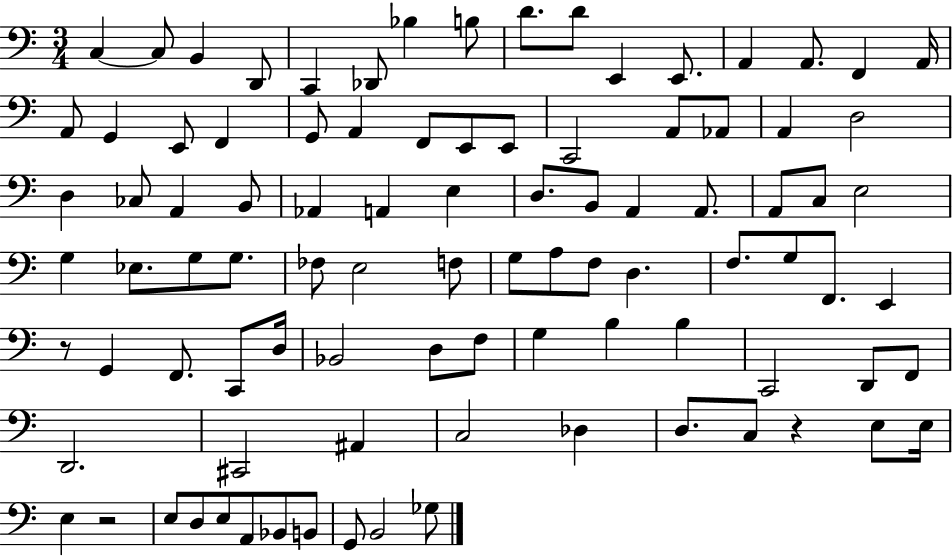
X:1
T:
M:3/4
L:1/8
K:C clef=bass
C,2- C, B,,2 D,, | C,,2 _D,, _B,2 =B, | D3/2 D E,,2 E,,3/2 | A,,2 A,,3/2 F,,2 A,,/2 |
A,, G,,2 E,, F,,2 | G,, A,,2 F,, E,, E,, | C,,4 A,, _A,, | A,,2 D,4 |
D,2 _C, A,,2 B,, | _A,,2 =A,,2 E,2 | D,3/2 B,, A,,2 A,,3/2 | A,, C, E,4 |
G,2 _E,3/2 G, G,3/2 | _F, E,4 =F, | G, A, F, D,3 | F,3/2 G, F,,3/2 E,,2 |
z G,,2 F,,3/2 C,, D,/2 | _B,,4 D, F, | G,2 B,2 B,2 | C,,4 D,, F,, |
D,,6 | ^C,,4 ^A,,2 | C,4 _D,2 | D,3/2 C, z2 E, E,/2 |
E,2 z4 | E, D, E, A,, _B,, =B,, | G,, B,,4 _G, |]